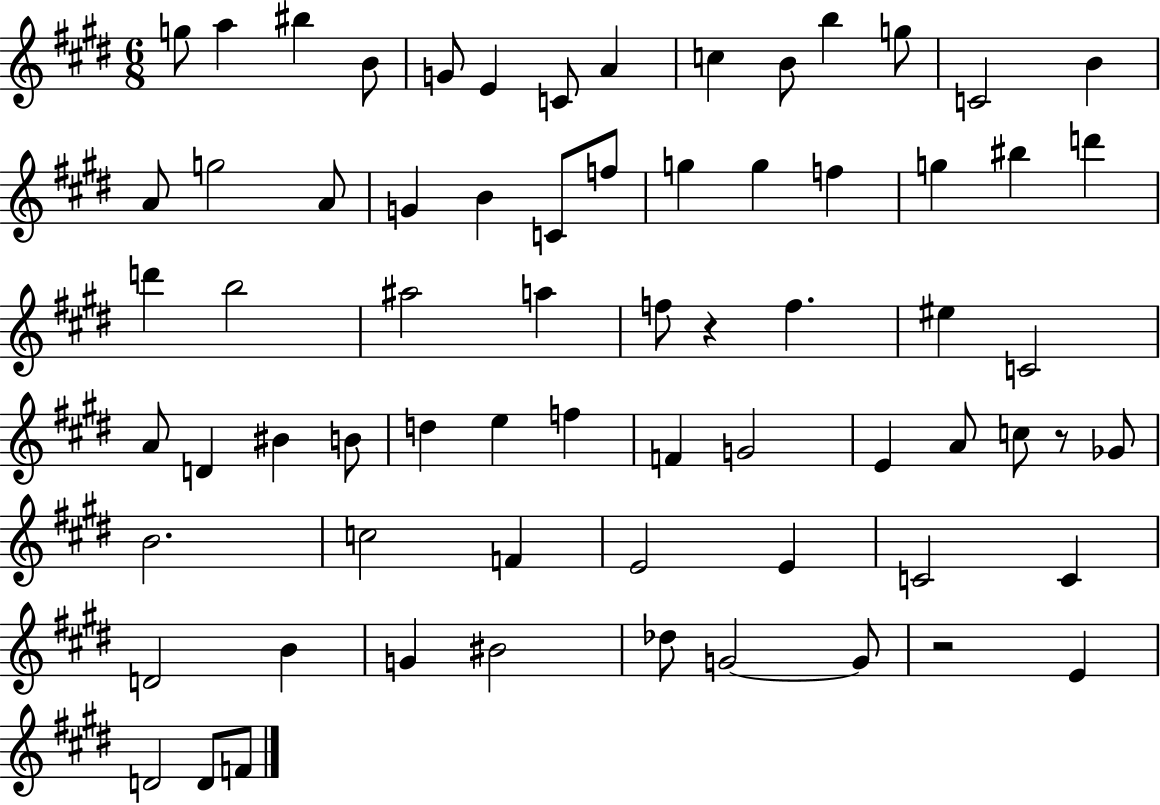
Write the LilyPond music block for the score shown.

{
  \clef treble
  \numericTimeSignature
  \time 6/8
  \key e \major
  g''8 a''4 bis''4 b'8 | g'8 e'4 c'8 a'4 | c''4 b'8 b''4 g''8 | c'2 b'4 | \break a'8 g''2 a'8 | g'4 b'4 c'8 f''8 | g''4 g''4 f''4 | g''4 bis''4 d'''4 | \break d'''4 b''2 | ais''2 a''4 | f''8 r4 f''4. | eis''4 c'2 | \break a'8 d'4 bis'4 b'8 | d''4 e''4 f''4 | f'4 g'2 | e'4 a'8 c''8 r8 ges'8 | \break b'2. | c''2 f'4 | e'2 e'4 | c'2 c'4 | \break d'2 b'4 | g'4 bis'2 | des''8 g'2~ g'8 | r2 e'4 | \break d'2 d'8 f'8 | \bar "|."
}